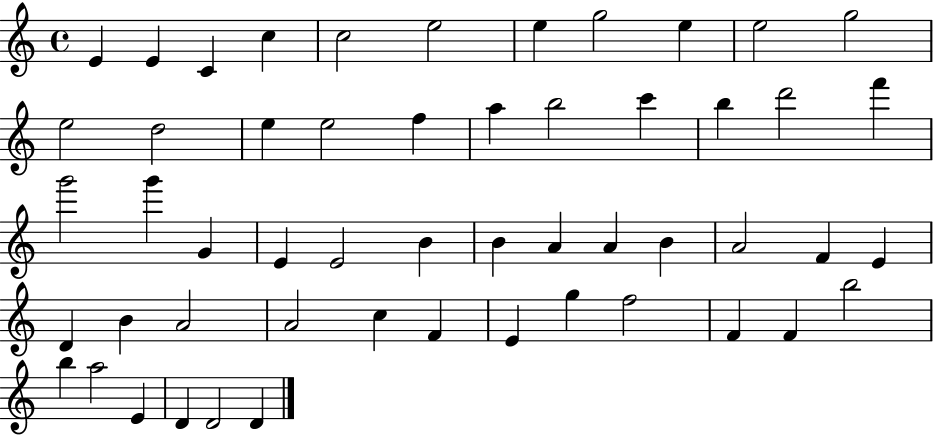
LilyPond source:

{
  \clef treble
  \time 4/4
  \defaultTimeSignature
  \key c \major
  e'4 e'4 c'4 c''4 | c''2 e''2 | e''4 g''2 e''4 | e''2 g''2 | \break e''2 d''2 | e''4 e''2 f''4 | a''4 b''2 c'''4 | b''4 d'''2 f'''4 | \break g'''2 g'''4 g'4 | e'4 e'2 b'4 | b'4 a'4 a'4 b'4 | a'2 f'4 e'4 | \break d'4 b'4 a'2 | a'2 c''4 f'4 | e'4 g''4 f''2 | f'4 f'4 b''2 | \break b''4 a''2 e'4 | d'4 d'2 d'4 | \bar "|."
}